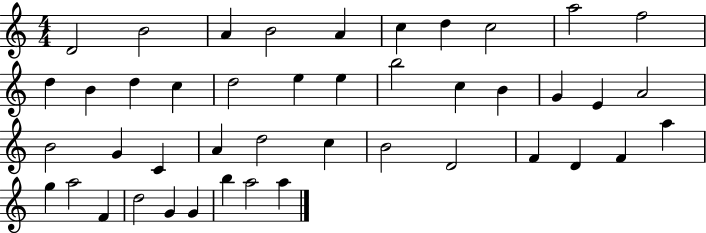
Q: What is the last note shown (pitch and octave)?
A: A5